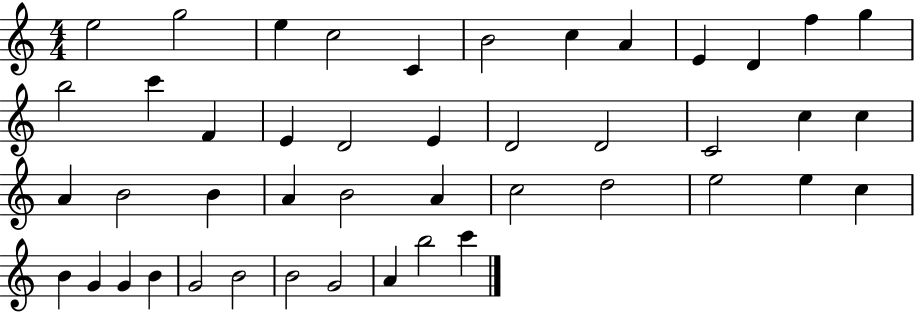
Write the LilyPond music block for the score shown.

{
  \clef treble
  \numericTimeSignature
  \time 4/4
  \key c \major
  e''2 g''2 | e''4 c''2 c'4 | b'2 c''4 a'4 | e'4 d'4 f''4 g''4 | \break b''2 c'''4 f'4 | e'4 d'2 e'4 | d'2 d'2 | c'2 c''4 c''4 | \break a'4 b'2 b'4 | a'4 b'2 a'4 | c''2 d''2 | e''2 e''4 c''4 | \break b'4 g'4 g'4 b'4 | g'2 b'2 | b'2 g'2 | a'4 b''2 c'''4 | \break \bar "|."
}